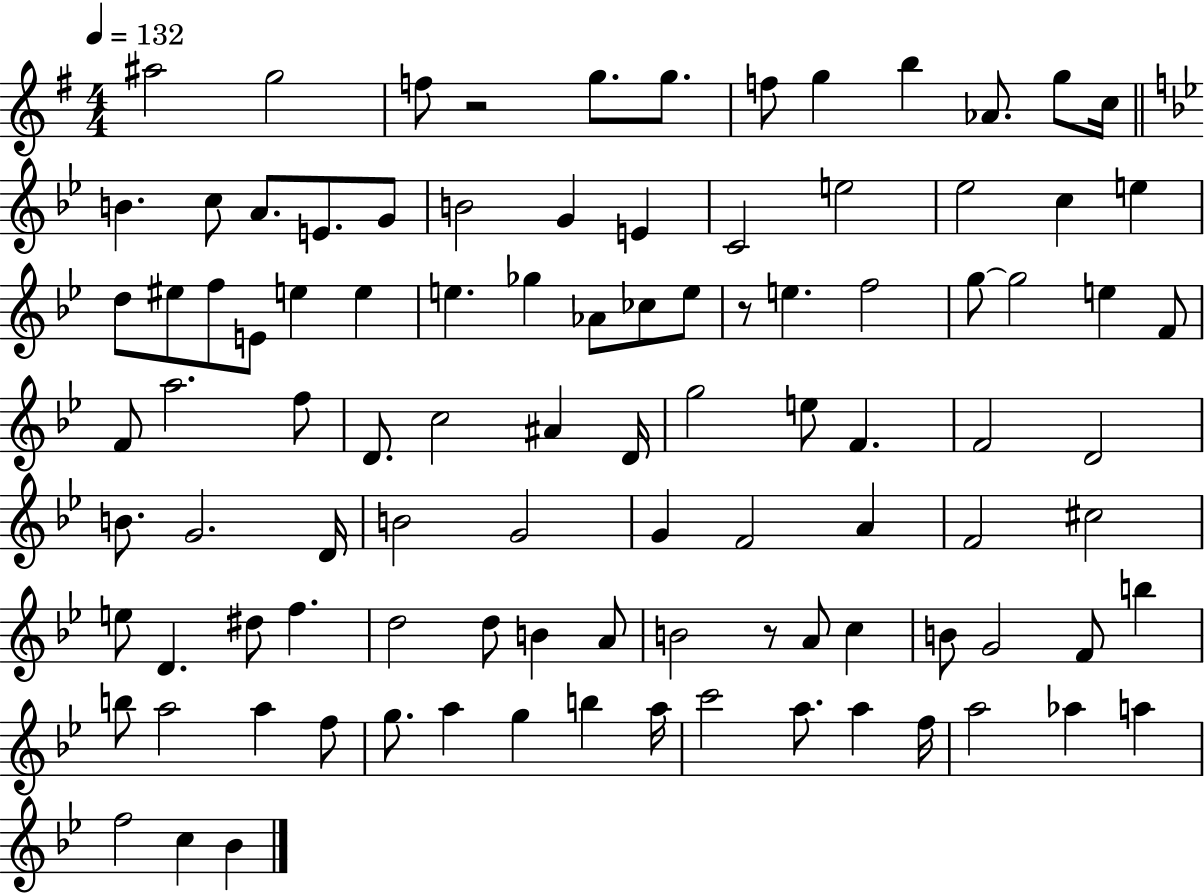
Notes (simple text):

A#5/h G5/h F5/e R/h G5/e. G5/e. F5/e G5/q B5/q Ab4/e. G5/e C5/s B4/q. C5/e A4/e. E4/e. G4/e B4/h G4/q E4/q C4/h E5/h Eb5/h C5/q E5/q D5/e E#5/e F5/e E4/e E5/q E5/q E5/q. Gb5/q Ab4/e Cb5/e E5/e R/e E5/q. F5/h G5/e G5/h E5/q F4/e F4/e A5/h. F5/e D4/e. C5/h A#4/q D4/s G5/h E5/e F4/q. F4/h D4/h B4/e. G4/h. D4/s B4/h G4/h G4/q F4/h A4/q F4/h C#5/h E5/e D4/q. D#5/e F5/q. D5/h D5/e B4/q A4/e B4/h R/e A4/e C5/q B4/e G4/h F4/e B5/q B5/e A5/h A5/q F5/e G5/e. A5/q G5/q B5/q A5/s C6/h A5/e. A5/q F5/s A5/h Ab5/q A5/q F5/h C5/q Bb4/q